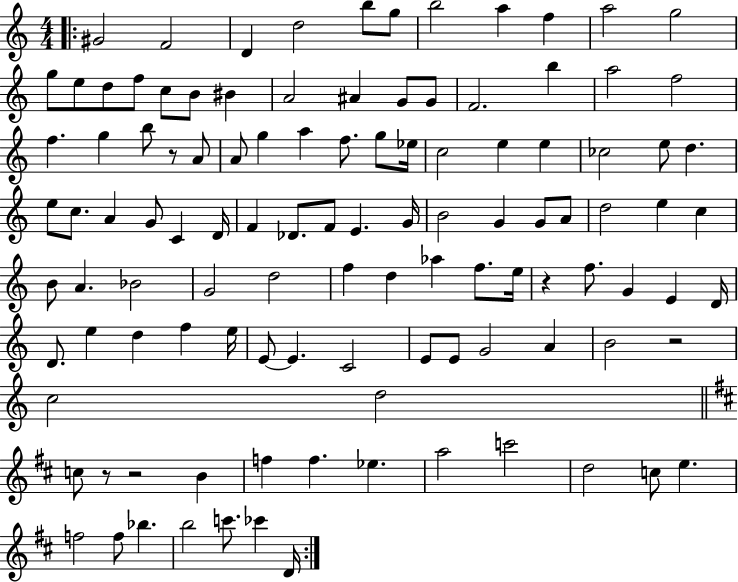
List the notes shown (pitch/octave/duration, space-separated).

G#4/h F4/h D4/q D5/h B5/e G5/e B5/h A5/q F5/q A5/h G5/h G5/e E5/e D5/e F5/e C5/e B4/e B#4/q A4/h A#4/q G4/e G4/e F4/h. B5/q A5/h F5/h F5/q. G5/q B5/e R/e A4/e A4/e G5/q A5/q F5/e. G5/e Eb5/s C5/h E5/q E5/q Cb5/h E5/e D5/q. E5/e C5/e. A4/q G4/e C4/q D4/s F4/q Db4/e. F4/e E4/q. G4/s B4/h G4/q G4/e A4/e D5/h E5/q C5/q B4/e A4/q. Bb4/h G4/h D5/h F5/q D5/q Ab5/q F5/e. E5/s R/q F5/e. G4/q E4/q D4/s D4/e. E5/q D5/q F5/q E5/s E4/e E4/q. C4/h E4/e E4/e G4/h A4/q B4/h R/h C5/h D5/h C5/e R/e R/h B4/q F5/q F5/q. Eb5/q. A5/h C6/h D5/h C5/e E5/q. F5/h F5/e Bb5/q. B5/h C6/e. Cb6/q D4/s